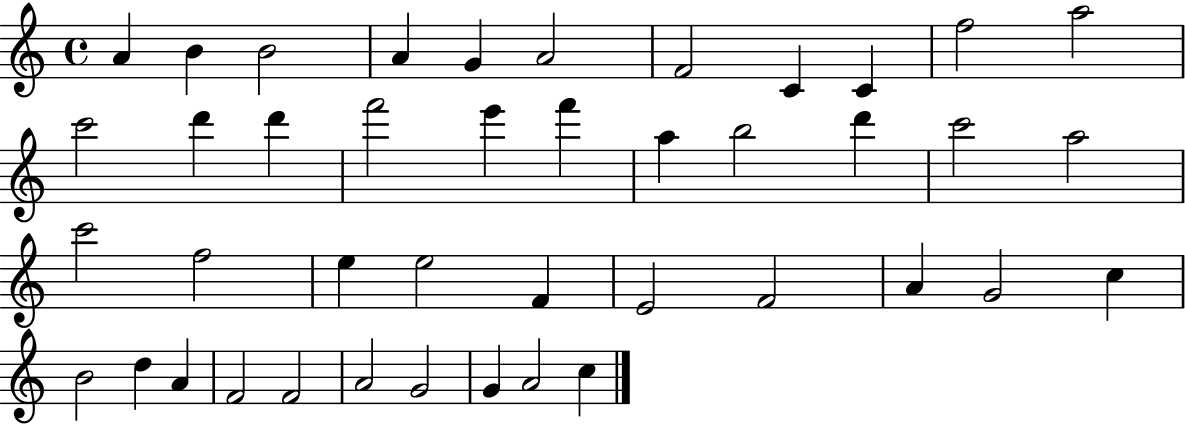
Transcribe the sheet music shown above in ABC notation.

X:1
T:
M:C
L:1/8
K:C
A2 B2 B4 | A2 G2 A4 | F4 C2 C2 | f4 a4 |
c'4 d'2 d'2 | f'4 e'2 f'2 | a2 b4 d'2 | c'4 a4 |
c'4 f4 | e2 e4 F2 | E4 F4 | A2 G4 c2 |
B4 d2 A2 | F4 F4 | A4 G4 | G2 A4 c2 |]